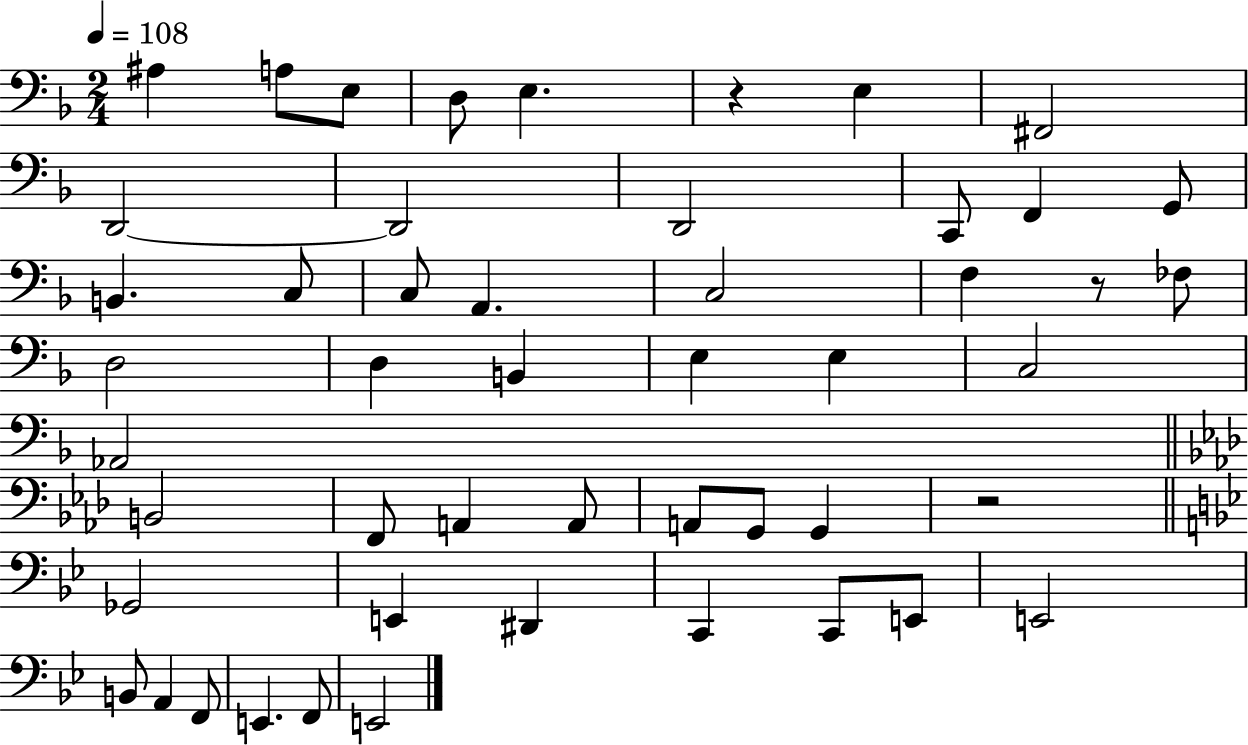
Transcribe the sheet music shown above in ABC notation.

X:1
T:
M:2/4
L:1/8
Q:1/4=108
K:F clef=bass
^A,2 =A, E, | D, E,3 | z2 E,2 | ^F,,4 |
D,,4- | D,,4 | D,,4 | C,, F,,2 G,, |
=B,,3 C, | C, A,,3 | C,4 | F,2 z _F, |
D,4 | D,2 =B,,2 | E,2 E,2 | C,4 |
_A,,4 ||
K:Fm clef=bass
=B,,4 | F,, =A,,2 =A,, | =A,, G,, G,,2 | z4 ||
K:Bb clef=bass
_G,,4 | =E,,2 ^D,,2 | C,,2 C,, =E,, | =E,,4 |
=B,, A,,2 F,, | =E,,3 F,, | =E,,4 |]